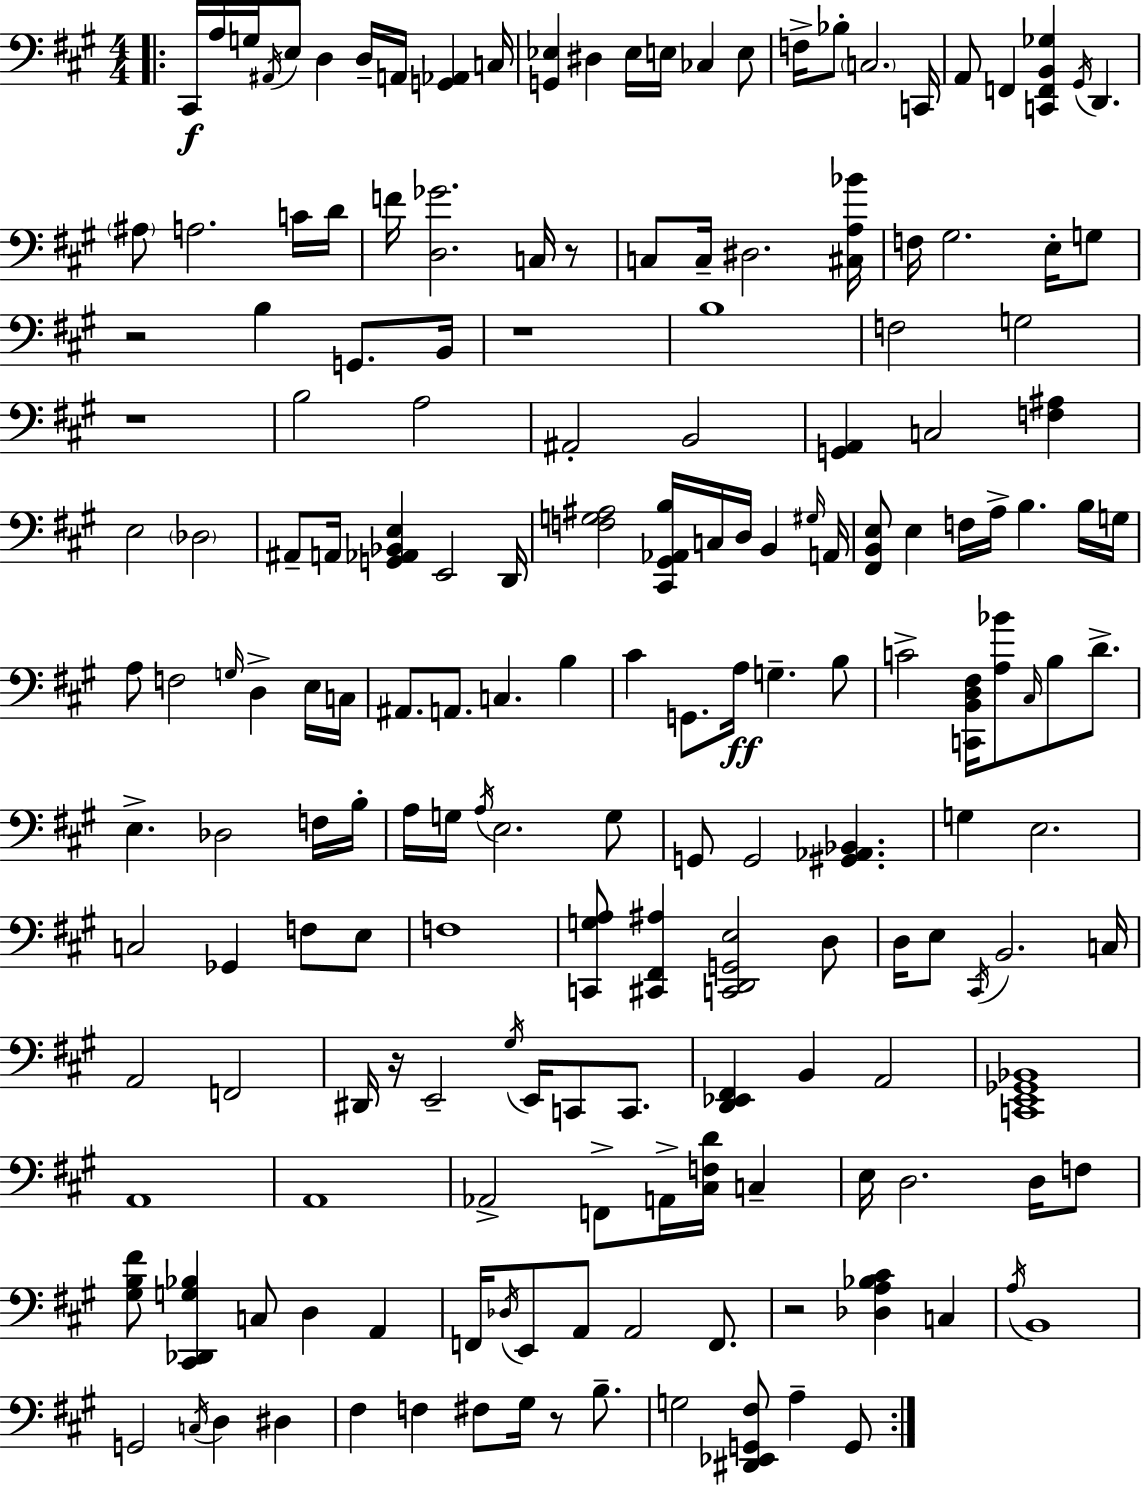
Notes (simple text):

C#2/s A3/s G3/s {A#2/s} E3/e D3/q D3/s A2/s [G2,Ab2]/q C3/s [G2,Eb3]/q D#3/q Eb3/s E3/s Cb3/q E3/e F3/s Bb3/e C3/h. C2/s A2/e F2/q [C2,F2,B2,Gb3]/q {G#2/s} D2/q. A#3/e A3/h. C4/s D4/s F4/s [D3,Gb4]/h. C3/s R/e C3/e C3/s D#3/h. [C#3,A3,Bb4]/s F3/s G#3/h. E3/s G3/e R/h B3/q G2/e. B2/s R/w B3/w F3/h G3/h R/w B3/h A3/h A#2/h B2/h [G2,A2]/q C3/h [F3,A#3]/q E3/h Db3/h A#2/e A2/s [G2,Ab2,Bb2,E3]/q E2/h D2/s [F3,G3,A#3]/h [C#2,G#2,Ab2,B3]/s C3/s D3/s B2/q {G#3/s} A2/s [F#2,B2,E3]/e E3/q F3/s A3/s B3/q. B3/s G3/s A3/e F3/h {G3/s} D3/q E3/s C3/s A#2/e. A2/e. C3/q. B3/q C#4/q G2/e. A3/s G3/q. B3/e C4/h [C2,B2,D3,F#3]/s [A3,Bb4]/e {C#3/s} B3/e D4/e. E3/q. Db3/h F3/s B3/s A3/s G3/s {A3/s} E3/h. G3/e G2/e G2/h [G#2,Ab2,Bb2]/q. G3/q E3/h. C3/h Gb2/q F3/e E3/e F3/w [C2,G3,A3]/e [C#2,F#2,A#3]/q [C2,D2,G2,E3]/h D3/e D3/s E3/e {C#2/s} B2/h. C3/s A2/h F2/h D#2/s R/s E2/h {G#3/s} E2/s C2/e C2/e. [D2,Eb2,F#2]/q B2/q A2/h [C2,E2,Gb2,Bb2]/w A2/w A2/w Ab2/h F2/e A2/s [C#3,F3,D4]/s C3/q E3/s D3/h. D3/s F3/e [G#3,B3,F#4]/e [C#2,Db2,G3,Bb3]/q C3/e D3/q A2/q F2/s {Db3/s} E2/e A2/e A2/h F2/e. R/h [Db3,A3,Bb3,C#4]/q C3/q {A3/s} B2/w G2/h {C3/s} D3/q D#3/q F#3/q F3/q F#3/e G#3/s R/e B3/e. G3/h [D#2,Eb2,G2,F#3]/e A3/q G2/e